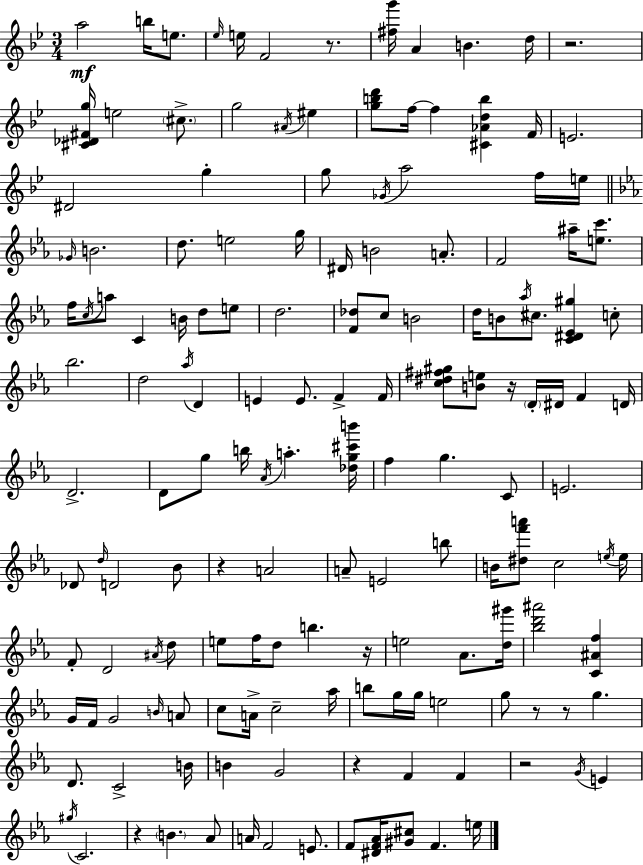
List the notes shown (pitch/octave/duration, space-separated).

A5/h B5/s E5/e. {Eb5/s} E5/s F4/h R/e. [F#5,G6]/s A4/q B4/q. D5/s R/h. [C#4,Db4,F#4,G5]/s E5/h C#5/e. G5/h {A#4/s} E#5/q [G5,B5,D6]/e F5/s F5/q [C#4,Ab4,D5,B5]/q F4/s E4/h. D#4/h G5/q G5/e {Gb4/s} A5/h F5/s E5/s {Gb4/s} B4/h. D5/e. E5/h G5/s D#4/s B4/h A4/e. F4/h A#5/s [E5,C6]/e. F5/s {C5/s} A5/e C4/q B4/s D5/e E5/e D5/h. [F4,Db5]/e C5/e B4/h D5/s B4/e {Ab5/s} C#5/e. [C4,D#4,Eb4,G#5]/q C5/e Bb5/h. D5/h {Ab5/s} D4/q E4/q E4/e. F4/q F4/s [C5,D#5,F#5,G#5]/e [B4,E5]/e R/s D4/s D#4/s F4/q D4/s D4/h. D4/e G5/e B5/s {Ab4/s} A5/q. [Db5,G5,C#6,B6]/s F5/q G5/q. C4/e E4/h. Db4/e {D5/s} D4/h Bb4/e R/q A4/h A4/e E4/h B5/e B4/s [D#5,F6,A6]/e C5/h {E5/s} E5/s F4/e D4/h {A#4/s} D5/e E5/e F5/s D5/e B5/q. R/s E5/h Ab4/e. [D5,G#6]/s [Bb5,D6,A#6]/h [C4,A#4,F5]/q G4/s F4/s G4/h {B4/s} A4/e C5/e A4/s C5/h Ab5/s B5/e G5/s G5/s E5/h G5/e R/e R/e G5/q. D4/e. C4/h B4/s B4/q G4/h R/q F4/q F4/q R/h {G4/s} E4/q {G#5/s} C4/h. R/q B4/q. Ab4/e A4/s F4/h E4/e. F4/e [D#4,F4,Ab4]/s [G#4,C#5]/e F4/q. E5/s